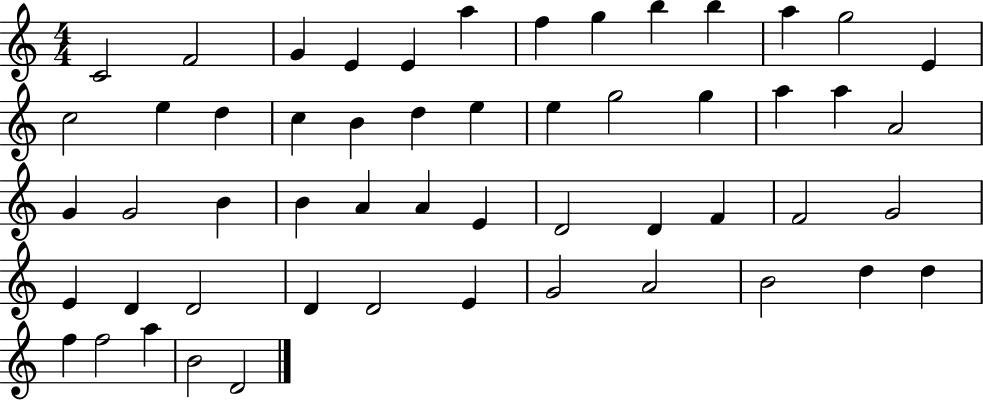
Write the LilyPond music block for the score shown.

{
  \clef treble
  \numericTimeSignature
  \time 4/4
  \key c \major
  c'2 f'2 | g'4 e'4 e'4 a''4 | f''4 g''4 b''4 b''4 | a''4 g''2 e'4 | \break c''2 e''4 d''4 | c''4 b'4 d''4 e''4 | e''4 g''2 g''4 | a''4 a''4 a'2 | \break g'4 g'2 b'4 | b'4 a'4 a'4 e'4 | d'2 d'4 f'4 | f'2 g'2 | \break e'4 d'4 d'2 | d'4 d'2 e'4 | g'2 a'2 | b'2 d''4 d''4 | \break f''4 f''2 a''4 | b'2 d'2 | \bar "|."
}